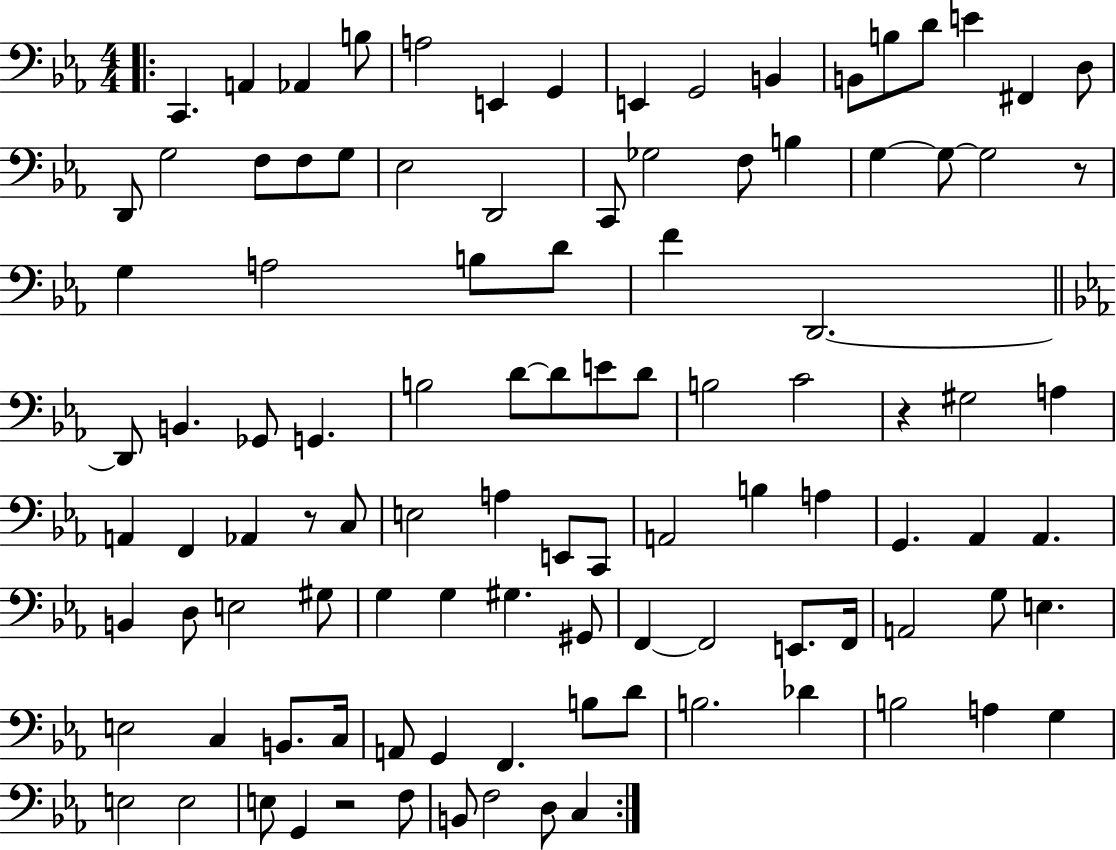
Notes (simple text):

C2/q. A2/q Ab2/q B3/e A3/h E2/q G2/q E2/q G2/h B2/q B2/e B3/e D4/e E4/q F#2/q D3/e D2/e G3/h F3/e F3/e G3/e Eb3/h D2/h C2/e Gb3/h F3/e B3/q G3/q G3/e G3/h R/e G3/q A3/h B3/e D4/e F4/q D2/h. D2/e B2/q. Gb2/e G2/q. B3/h D4/e D4/e E4/e D4/e B3/h C4/h R/q G#3/h A3/q A2/q F2/q Ab2/q R/e C3/e E3/h A3/q E2/e C2/e A2/h B3/q A3/q G2/q. Ab2/q Ab2/q. B2/q D3/e E3/h G#3/e G3/q G3/q G#3/q. G#2/e F2/q F2/h E2/e. F2/s A2/h G3/e E3/q. E3/h C3/q B2/e. C3/s A2/e G2/q F2/q. B3/e D4/e B3/h. Db4/q B3/h A3/q G3/q E3/h E3/h E3/e G2/q R/h F3/e B2/e F3/h D3/e C3/q